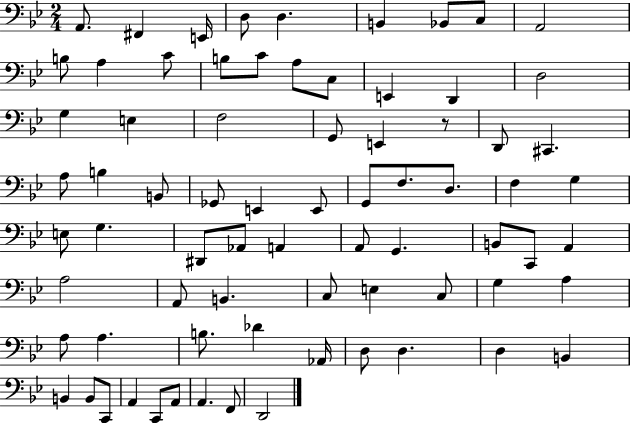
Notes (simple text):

A2/e. F#2/q E2/s D3/e D3/q. B2/q Bb2/e C3/e A2/h B3/e A3/q C4/e B3/e C4/e A3/e C3/e E2/q D2/q D3/h G3/q E3/q F3/h G2/e E2/q R/e D2/e C#2/q. A3/e B3/q B2/e Gb2/e E2/q E2/e G2/e F3/e. D3/e. F3/q G3/q E3/e G3/q. D#2/e Ab2/e A2/q A2/e G2/q. B2/e C2/e A2/q A3/h A2/e B2/q. C3/e E3/q C3/e G3/q A3/q A3/e A3/q. B3/e. Db4/q Ab2/s D3/e D3/q. D3/q B2/q B2/q B2/e C2/e A2/q C2/e A2/e A2/q. F2/e D2/h